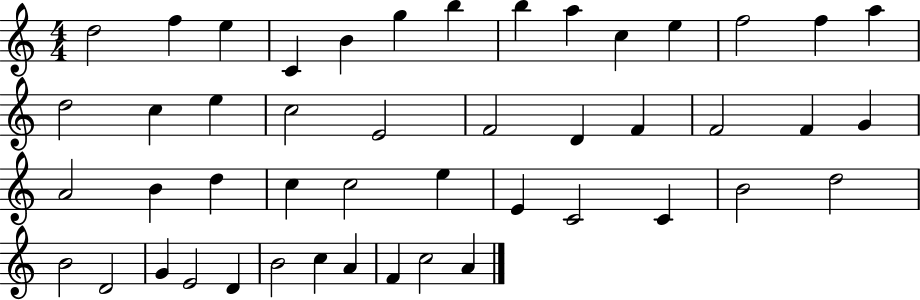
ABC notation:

X:1
T:
M:4/4
L:1/8
K:C
d4 f2 e2 | C2 B2 g2 b2 | b2 a2 c2 e2 | f4 f2 a2 |
d4 c2 e2 | c4 E4 | F4 D2 F2 | F4 F2 G2 |
A4 B2 d2 | c2 c4 e2 | E2 C4 C2 | B4 d4 |
B4 D4 | G2 E4 D2 | B4 c2 A2 | F2 c4 A2 |]